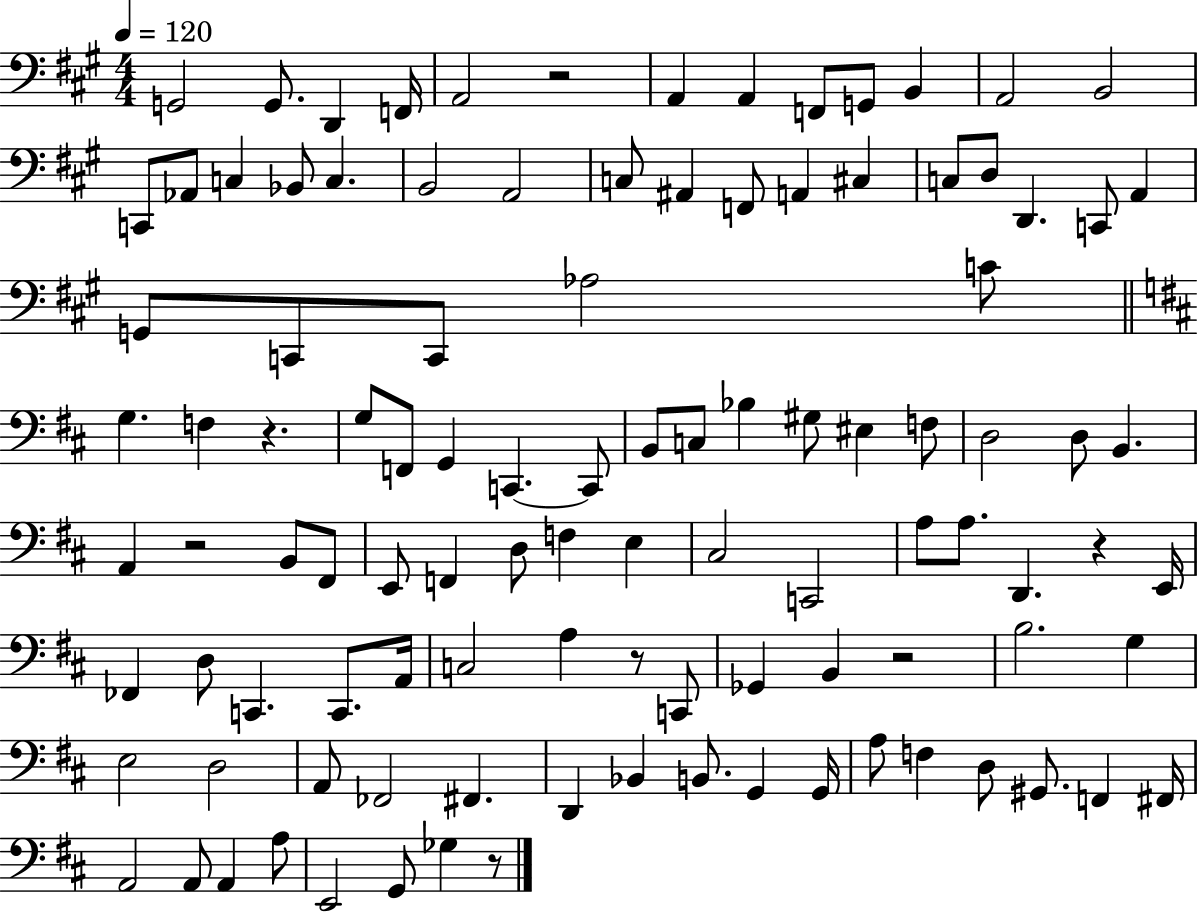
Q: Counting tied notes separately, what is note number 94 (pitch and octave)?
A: A2